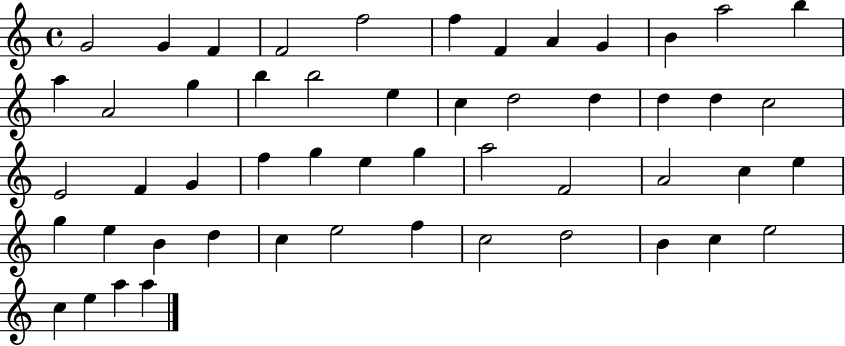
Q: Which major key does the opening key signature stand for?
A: C major